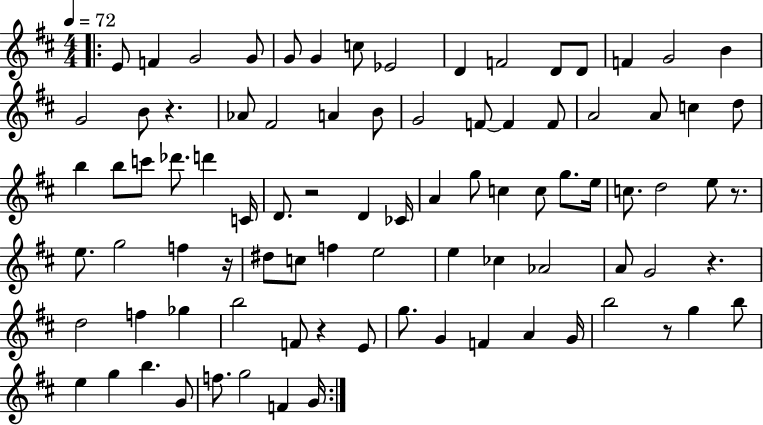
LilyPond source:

{
  \clef treble
  \numericTimeSignature
  \time 4/4
  \key d \major
  \tempo 4 = 72
  \repeat volta 2 { \bar ".|:" e'8 f'4 g'2 g'8 | g'8 g'4 c''8 ees'2 | d'4 f'2 d'8 d'8 | f'4 g'2 b'4 | \break g'2 b'8 r4. | aes'8 fis'2 a'4 b'8 | g'2 f'8~ f'4 f'8 | a'2 a'8 c''4 d''8 | \break b''4 b''8 c'''8 des'''8. d'''4 c'16 | d'8. r2 d'4 ces'16 | a'4 g''8 c''4 c''8 g''8. e''16 | c''8. d''2 e''8 r8. | \break e''8. g''2 f''4 r16 | dis''8 c''8 f''4 e''2 | e''4 ces''4 aes'2 | a'8 g'2 r4. | \break d''2 f''4 ges''4 | b''2 f'8 r4 e'8 | g''8. g'4 f'4 a'4 g'16 | b''2 r8 g''4 b''8 | \break e''4 g''4 b''4. g'8 | f''8. g''2 f'4 g'16 | }
}